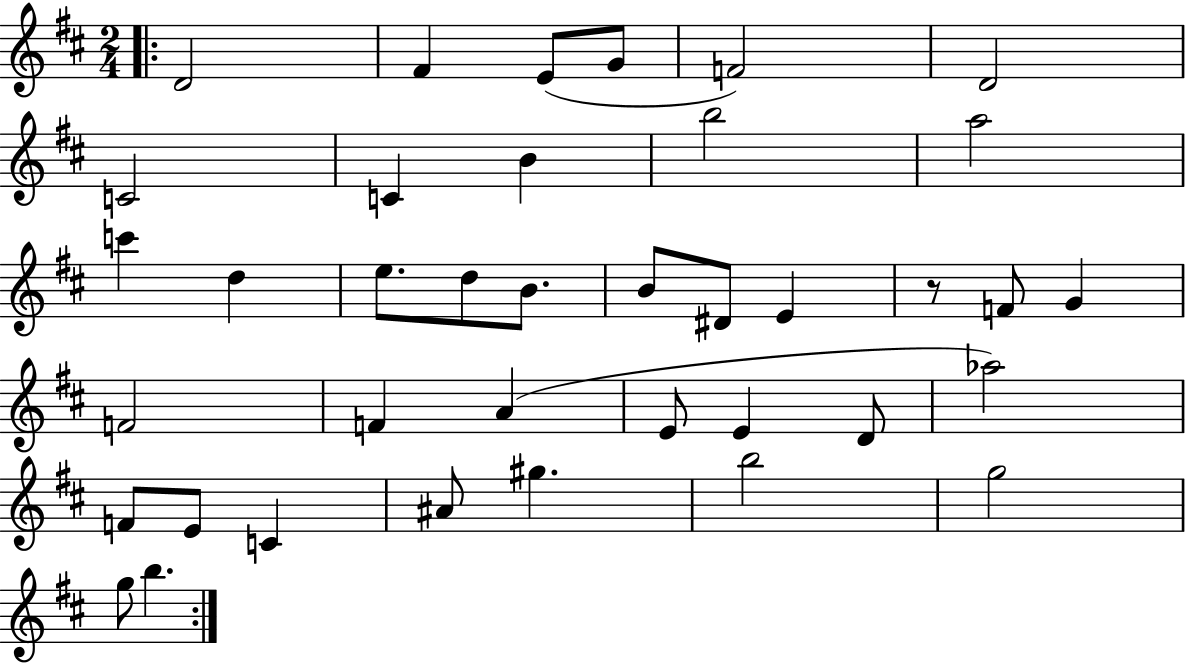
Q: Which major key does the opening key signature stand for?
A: D major